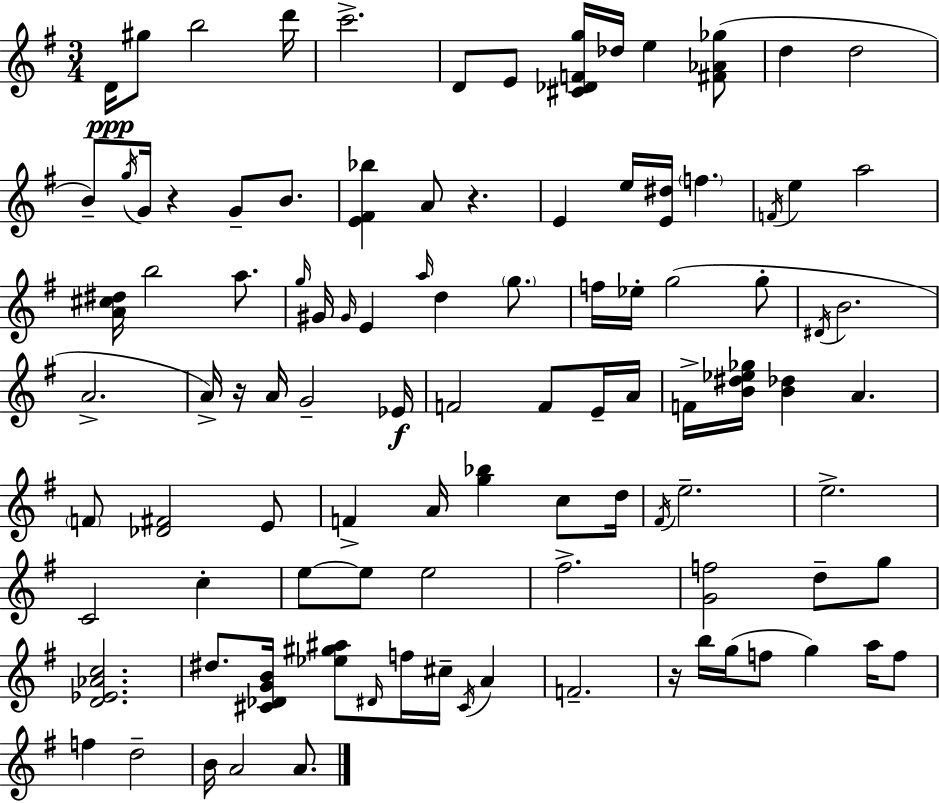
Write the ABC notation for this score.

X:1
T:
M:3/4
L:1/8
K:Em
!ppp!D/2 ^g b4 d'/2 | !accent!c'6 | D E [^C_D=Fg]/2 _d/2 e2 ([^F_A_g] | d2 d4 |
!tenuto!B) {/g/2} G/2 z2 !tenuto!G B3/2 | [EF_b]2 A z3 | E2 e/2 [E^d]/2 =f3 | {/=F/2} e2 a4 |
[A^c^d]/2 b4 a3/2 | {g/2} ^G/2 {^G/2} E2 {a/2} d2 =g3/2 | =f/2 ._e/2 (g4 .g | {/^D/2} B6 |
!accent!A6 | !accent!A/2) z/2 A/2 !tenuto!G4 !f!_E/2 | =F4 =F !tenuto!E/2 A/2 | !accent!=F/2 [B^d_e_g]/2 [B_d]2 A3 |
=F [_D^F]4 E | !accent!=F2 A/2 [g_b]2 c d/2 | {/F/2} !tenuto!e6 | !accent!e6 |
C4 .c2 | e- e e4 | !accent!f6 | [G=f]4 !tenuto!d g |
[D_E_Ac]6 | ^d3/2 [^C_DGB]/2 [_e^g^a] {^D/2} =f/2 !tenuto!^c/2 {/^C/2} =A2 | !tenuto!=F6 | z/2 b/2 (g/2 =f g2) a/2 =f |
=f2 !tenuto!d4 | B/2 A4 A3/2 |]